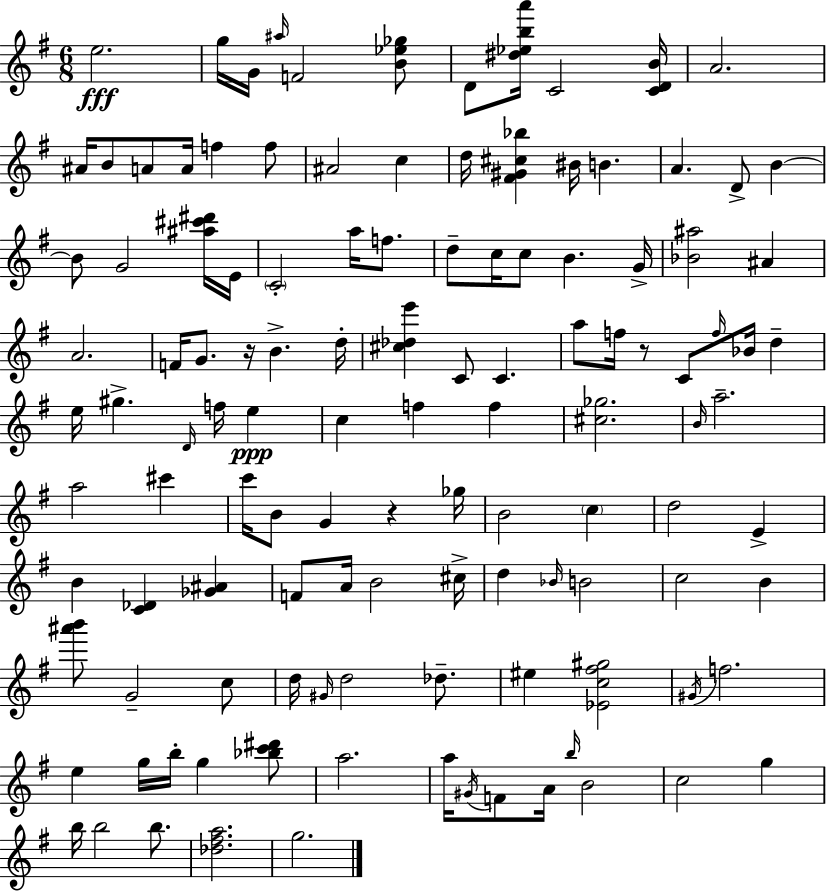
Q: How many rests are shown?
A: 3